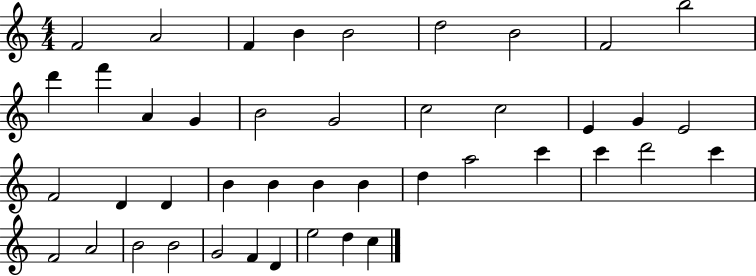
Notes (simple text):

F4/h A4/h F4/q B4/q B4/h D5/h B4/h F4/h B5/h D6/q F6/q A4/q G4/q B4/h G4/h C5/h C5/h E4/q G4/q E4/h F4/h D4/q D4/q B4/q B4/q B4/q B4/q D5/q A5/h C6/q C6/q D6/h C6/q F4/h A4/h B4/h B4/h G4/h F4/q D4/q E5/h D5/q C5/q